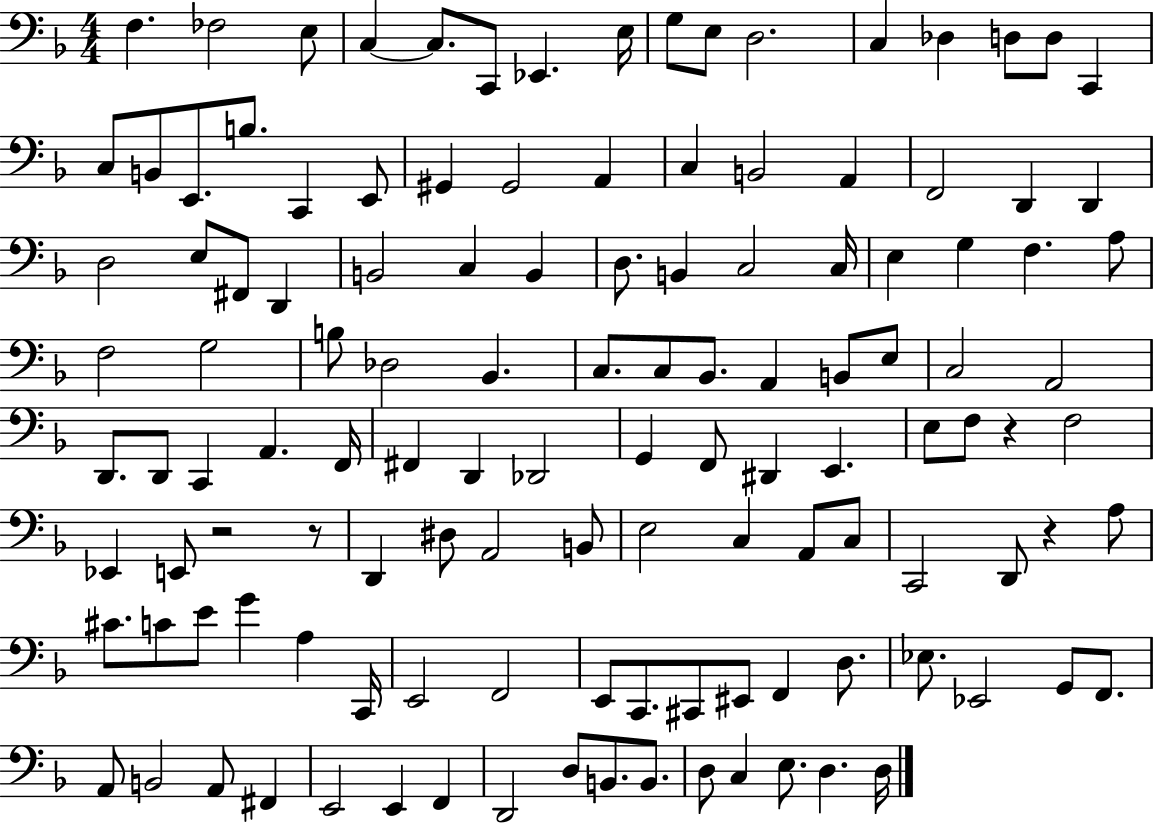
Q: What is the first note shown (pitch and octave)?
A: F3